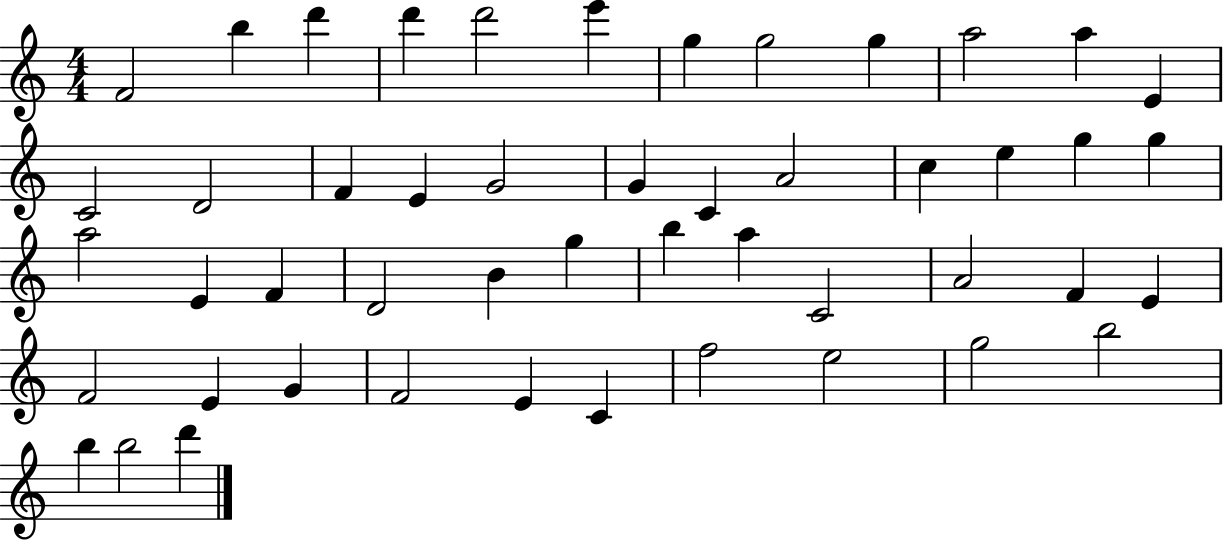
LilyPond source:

{
  \clef treble
  \numericTimeSignature
  \time 4/4
  \key c \major
  f'2 b''4 d'''4 | d'''4 d'''2 e'''4 | g''4 g''2 g''4 | a''2 a''4 e'4 | \break c'2 d'2 | f'4 e'4 g'2 | g'4 c'4 a'2 | c''4 e''4 g''4 g''4 | \break a''2 e'4 f'4 | d'2 b'4 g''4 | b''4 a''4 c'2 | a'2 f'4 e'4 | \break f'2 e'4 g'4 | f'2 e'4 c'4 | f''2 e''2 | g''2 b''2 | \break b''4 b''2 d'''4 | \bar "|."
}